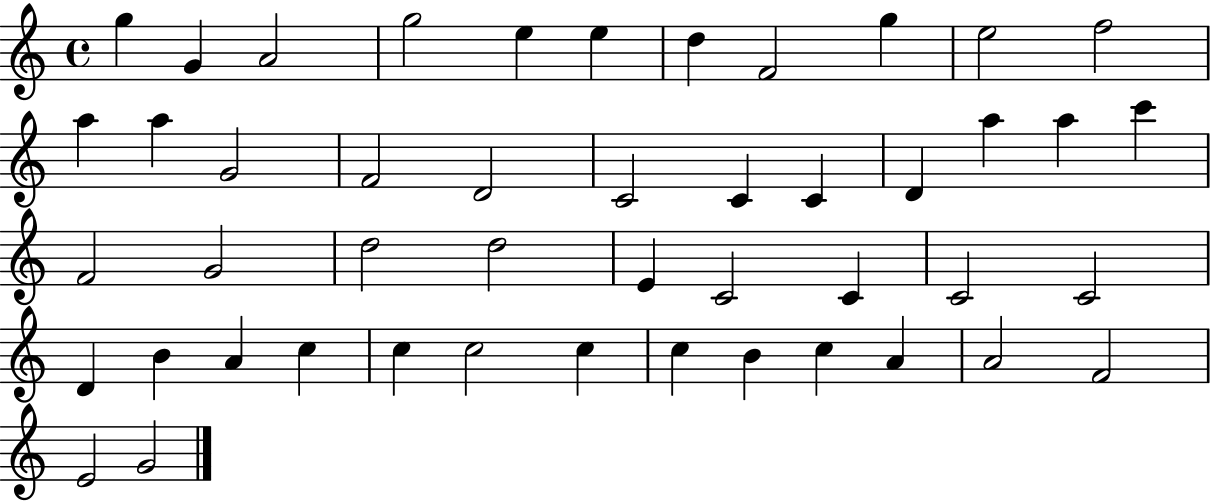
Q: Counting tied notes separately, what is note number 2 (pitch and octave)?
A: G4